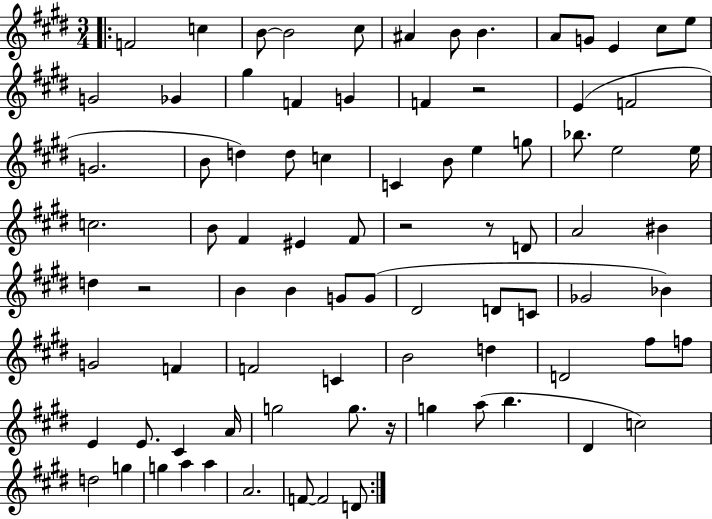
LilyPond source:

{
  \clef treble
  \numericTimeSignature
  \time 3/4
  \key e \major
  \repeat volta 2 { \bar ".|:" f'2 c''4 | b'8~ b'2 cis''8 | ais'4 b'8 b'4. | a'8 g'8 e'4 cis''8 e''8 | \break g'2 ges'4 | gis''4 f'4 g'4 | f'4 r2 | e'4( f'2 | \break g'2. | b'8 d''4) d''8 c''4 | c'4 b'8 e''4 g''8 | bes''8. e''2 e''16 | \break c''2. | b'8 fis'4 eis'4 fis'8 | r2 r8 d'8 | a'2 bis'4 | \break d''4 r2 | b'4 b'4 g'8 g'8( | dis'2 d'8 c'8 | ges'2 bes'4) | \break g'2 f'4 | f'2 c'4 | b'2 d''4 | d'2 fis''8 f''8 | \break e'4 e'8. cis'4 a'16 | g''2 g''8. r16 | g''4 a''8( b''4. | dis'4 c''2) | \break d''2 g''4 | g''4 a''4 a''4 | a'2. | f'8~ f'2 d'8 | \break }
}